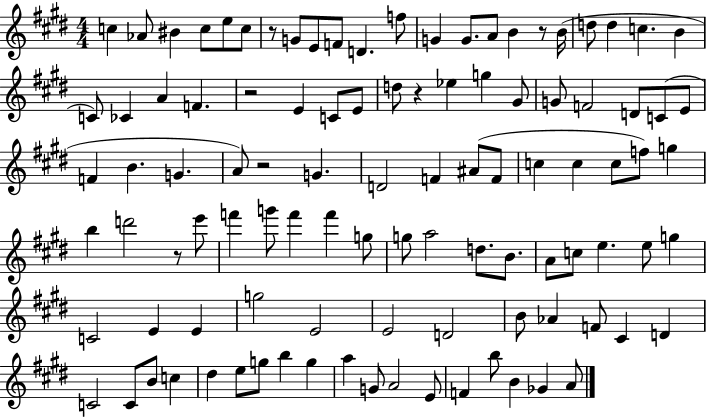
X:1
T:
M:4/4
L:1/8
K:E
=c2 _A ^B2 =c e =c | z =G E =F =D3 =f | =G2 =G3/2 A B2 z (B/2 | =d =d2 =c3 B2 |
=C) _C2 A2 =F3 | z4 E2 =C E | =d z2 _e2 =g2 ^G | =G =F4 =D (=C E |
=F2 B3 =G3 | A) z4 =G3 | =D4 =F2 (^A =F | =c2 =c2 =c =f) =g2 |
b2 =d'4 z e' | =f'2 =g' =f'2 =f'2 =g | =g a4 =d3/2 B3/2 | A =c e3 e =g2 |
=C4 E2 E2 | =g4 E4 | E4 =D4 | B _A2 =F C2 =D2 |
=C4 =C B =c2 | d2 e =g b2 =g2 | a2 =G A4 E | =F2 b B2 _G2 A |]